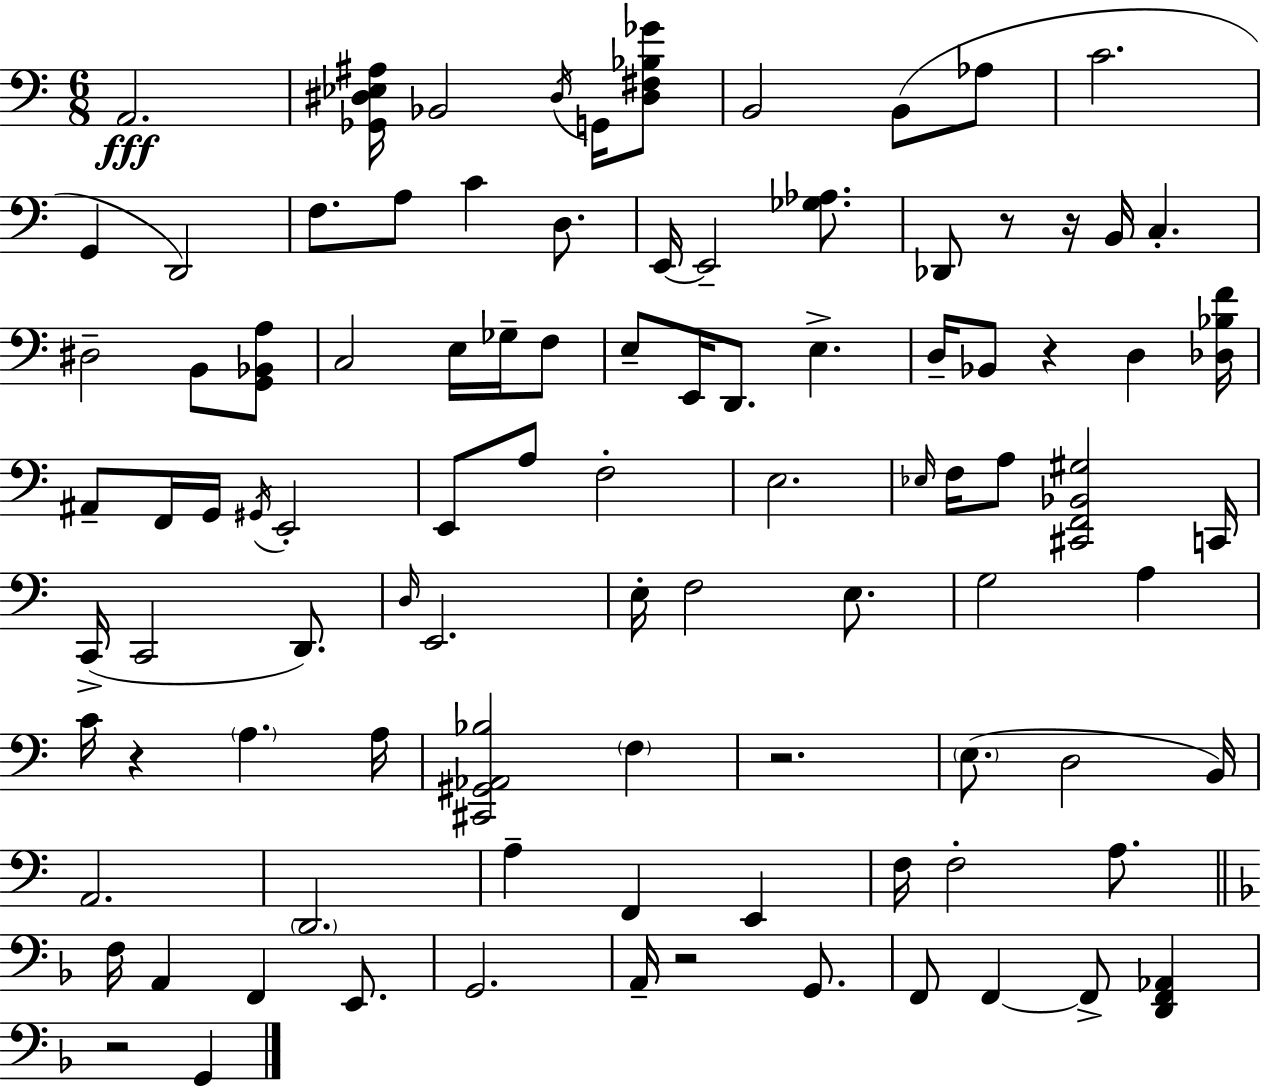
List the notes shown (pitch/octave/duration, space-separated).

A2/h. [Gb2,D#3,Eb3,A#3]/s Bb2/h {D#3/s} G2/s [D#3,F#3,Bb3,Gb4]/e B2/h B2/e Ab3/e C4/h. G2/q D2/h F3/e. A3/e C4/q D3/e. E2/s E2/h [Gb3,Ab3]/e. Db2/e R/e R/s B2/s C3/q. D#3/h B2/e [G2,Bb2,A3]/e C3/h E3/s Gb3/s F3/e E3/e E2/s D2/e. E3/q. D3/s Bb2/e R/q D3/q [Db3,Bb3,F4]/s A#2/e F2/s G2/s {G#2/s} E2/h E2/e A3/e F3/h E3/h. {Eb3/s} F3/s A3/e [C#2,F2,Bb2,G#3]/h C2/s C2/s C2/h D2/e. {D3/s} E2/h. E3/s F3/h E3/e. G3/h A3/q C4/s R/q A3/q. A3/s [C#2,G#2,Ab2,Bb3]/h F3/q R/h. E3/e. D3/h B2/s A2/h. D2/h. A3/q F2/q E2/q F3/s F3/h A3/e. F3/s A2/q F2/q E2/e. G2/h. A2/s R/h G2/e. F2/e F2/q F2/e [D2,F2,Ab2]/q R/h G2/q